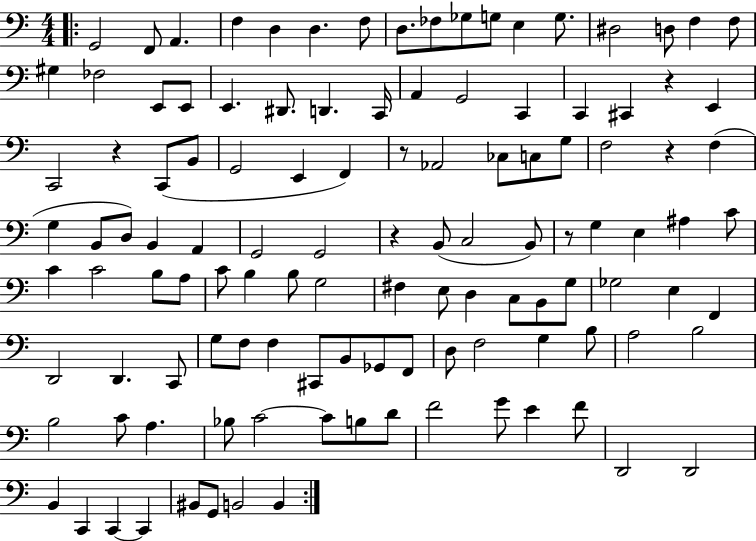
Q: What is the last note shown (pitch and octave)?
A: B2